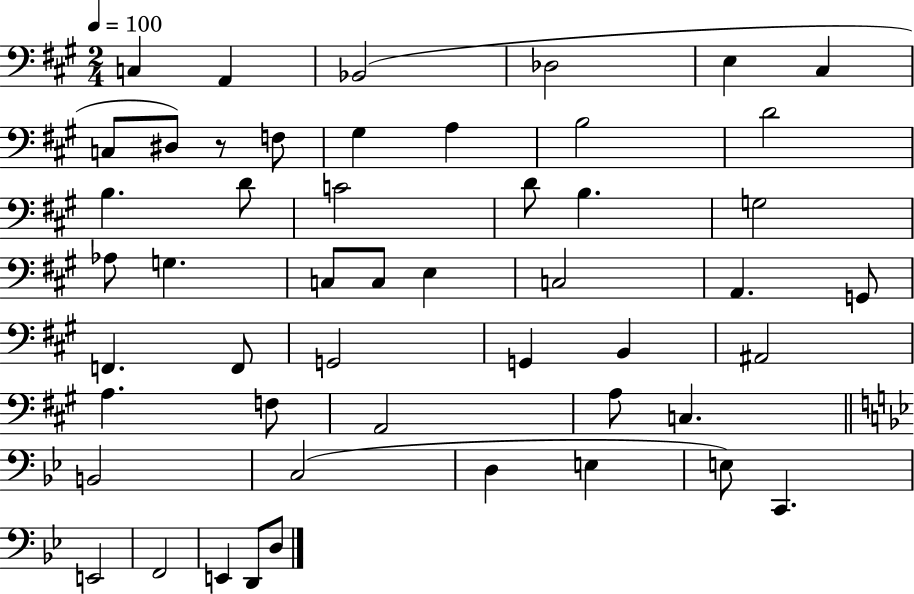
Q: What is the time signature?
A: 2/4